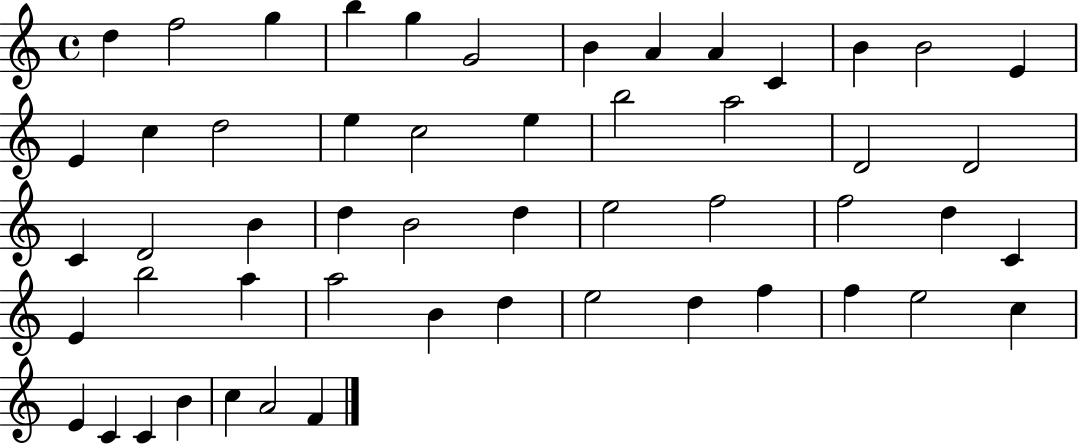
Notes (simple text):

D5/q F5/h G5/q B5/q G5/q G4/h B4/q A4/q A4/q C4/q B4/q B4/h E4/q E4/q C5/q D5/h E5/q C5/h E5/q B5/h A5/h D4/h D4/h C4/q D4/h B4/q D5/q B4/h D5/q E5/h F5/h F5/h D5/q C4/q E4/q B5/h A5/q A5/h B4/q D5/q E5/h D5/q F5/q F5/q E5/h C5/q E4/q C4/q C4/q B4/q C5/q A4/h F4/q